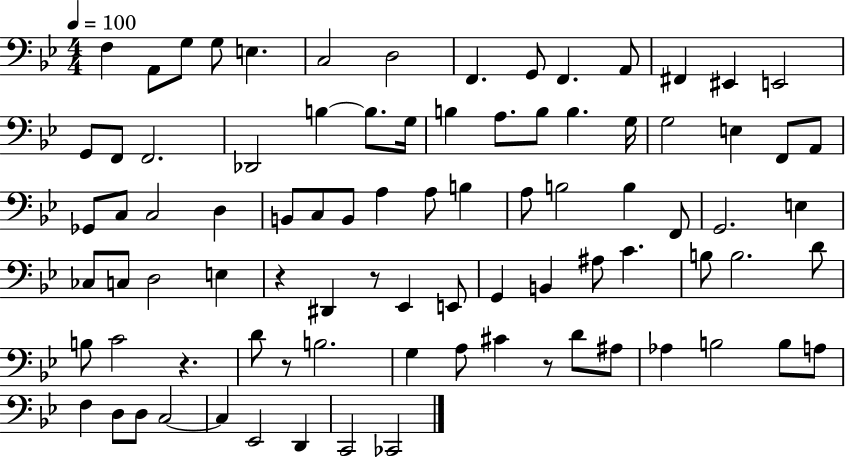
{
  \clef bass
  \numericTimeSignature
  \time 4/4
  \key bes \major
  \tempo 4 = 100
  f4 a,8 g8 g8 e4. | c2 d2 | f,4. g,8 f,4. a,8 | fis,4 eis,4 e,2 | \break g,8 f,8 f,2. | des,2 b4~ b8. g16 | b4 a8. b8 b4. g16 | g2 e4 f,8 a,8 | \break ges,8 c8 c2 d4 | b,8 c8 b,8 a4 a8 b4 | a8 b2 b4 f,8 | g,2. e4 | \break ces8 c8 d2 e4 | r4 dis,4 r8 ees,4 e,8 | g,4 b,4 ais8 c'4. | b8 b2. d'8 | \break b8 c'2 r4. | d'8 r8 b2. | g4 a8 cis'4 r8 d'8 ais8 | aes4 b2 b8 a8 | \break f4 d8 d8 c2~ | c4 ees,2 d,4 | c,2 ces,2 | \bar "|."
}